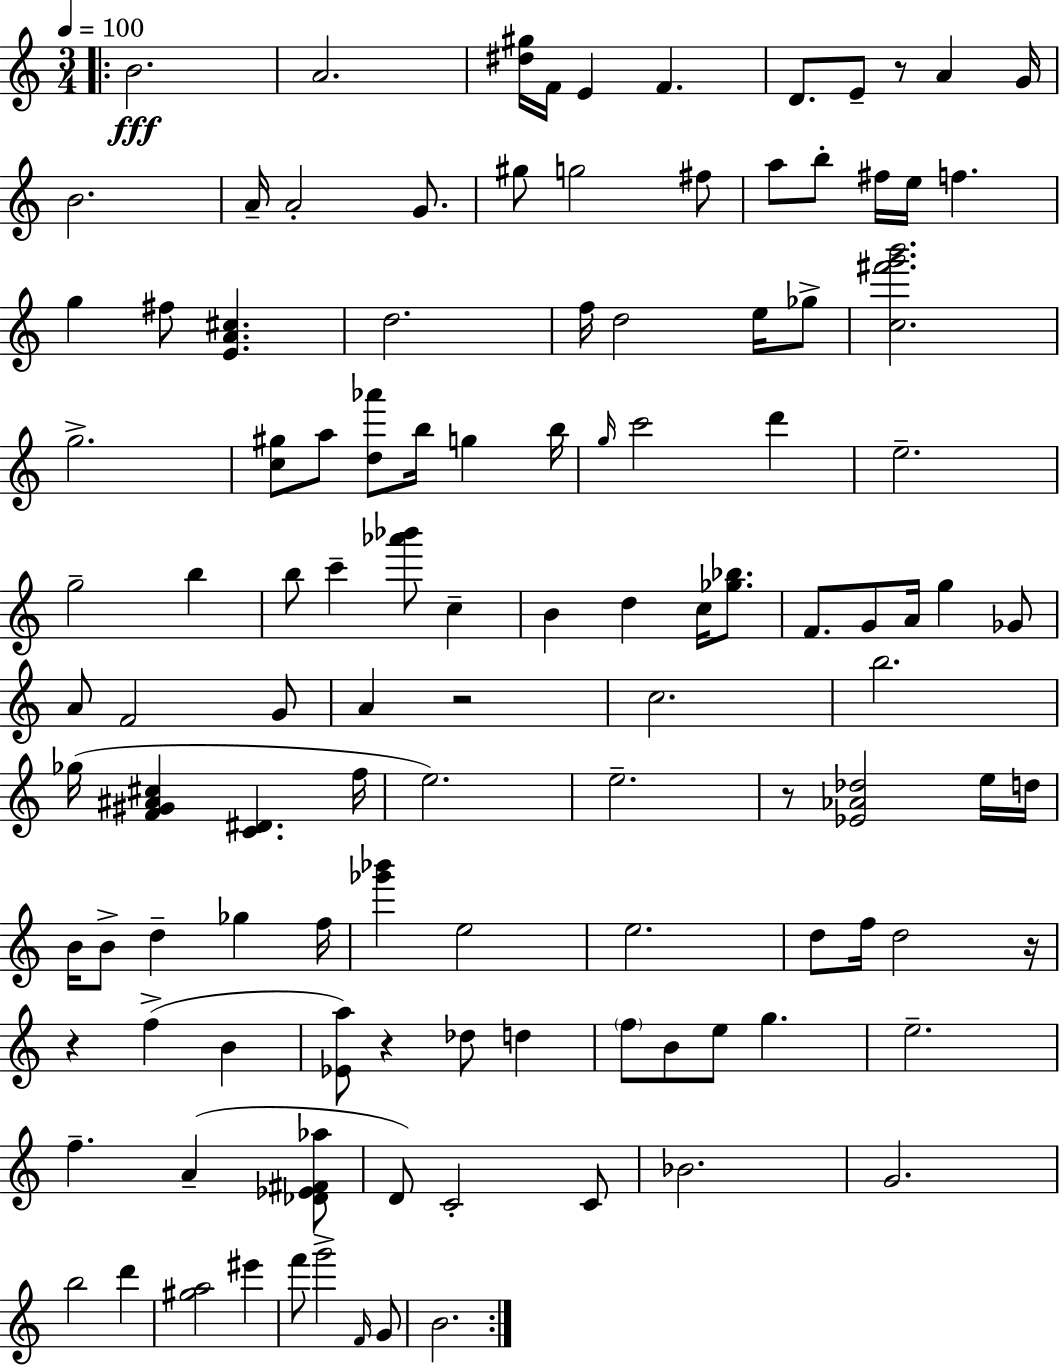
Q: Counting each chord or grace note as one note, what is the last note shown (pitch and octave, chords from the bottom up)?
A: B4